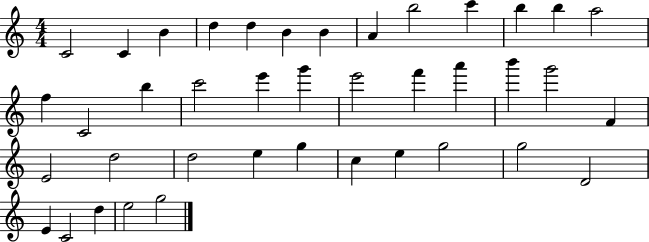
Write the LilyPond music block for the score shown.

{
  \clef treble
  \numericTimeSignature
  \time 4/4
  \key c \major
  c'2 c'4 b'4 | d''4 d''4 b'4 b'4 | a'4 b''2 c'''4 | b''4 b''4 a''2 | \break f''4 c'2 b''4 | c'''2 e'''4 g'''4 | e'''2 f'''4 a'''4 | b'''4 g'''2 f'4 | \break e'2 d''2 | d''2 e''4 g''4 | c''4 e''4 g''2 | g''2 d'2 | \break e'4 c'2 d''4 | e''2 g''2 | \bar "|."
}